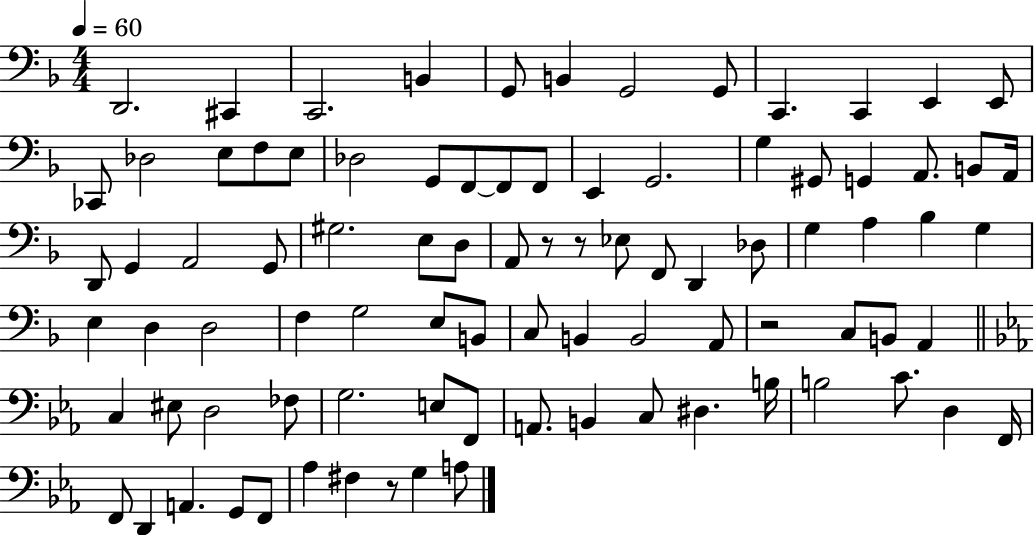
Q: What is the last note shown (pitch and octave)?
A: A3